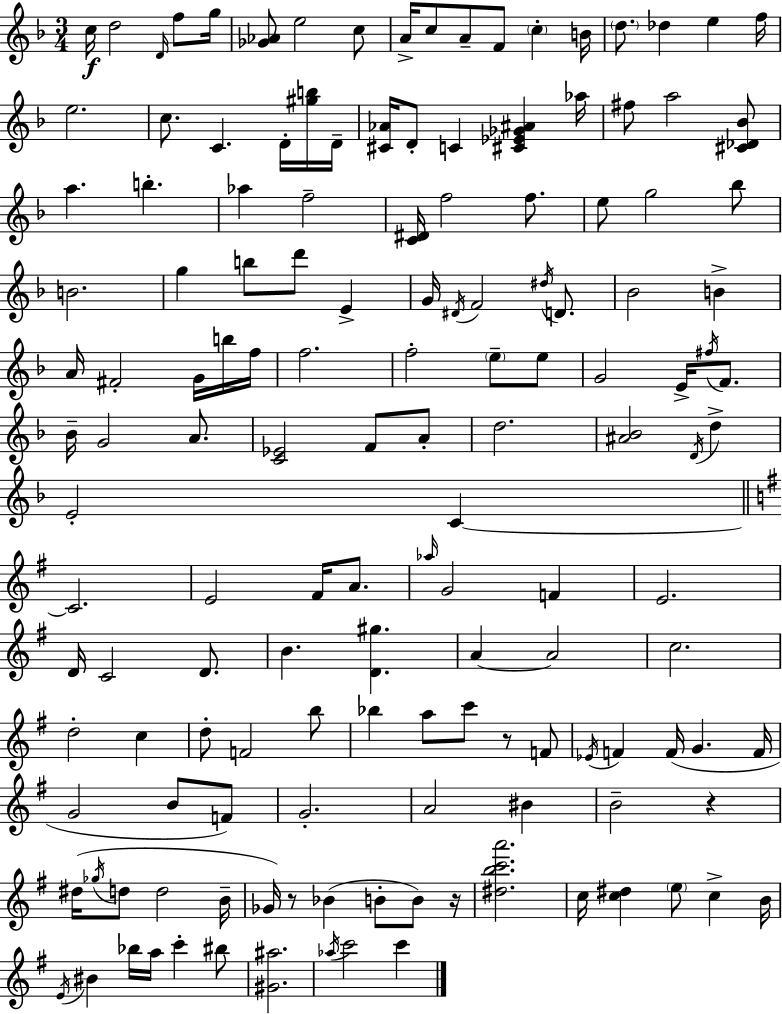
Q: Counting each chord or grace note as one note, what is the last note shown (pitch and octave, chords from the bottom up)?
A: C6